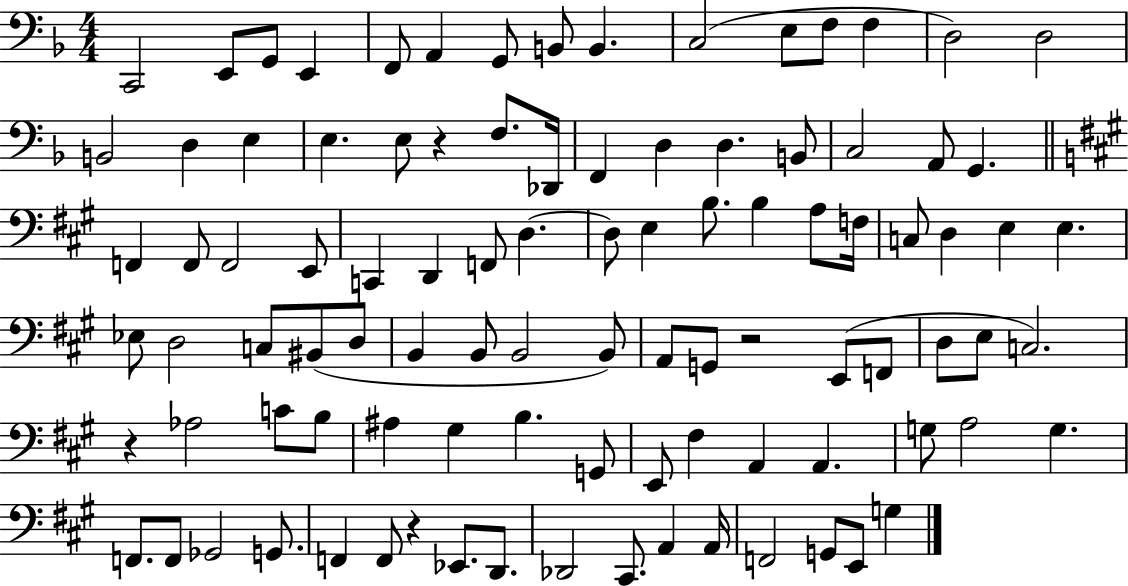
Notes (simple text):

C2/h E2/e G2/e E2/q F2/e A2/q G2/e B2/e B2/q. C3/h E3/e F3/e F3/q D3/h D3/h B2/h D3/q E3/q E3/q. E3/e R/q F3/e. Db2/s F2/q D3/q D3/q. B2/e C3/h A2/e G2/q. F2/q F2/e F2/h E2/e C2/q D2/q F2/e D3/q. D3/e E3/q B3/e. B3/q A3/e F3/s C3/e D3/q E3/q E3/q. Eb3/e D3/h C3/e B#2/e D3/e B2/q B2/e B2/h B2/e A2/e G2/e R/h E2/e F2/e D3/e E3/e C3/h. R/q Ab3/h C4/e B3/e A#3/q G#3/q B3/q. G2/e E2/e F#3/q A2/q A2/q. G3/e A3/h G3/q. F2/e. F2/e Gb2/h G2/e. F2/q F2/e R/q Eb2/e. D2/e. Db2/h C#2/e. A2/q A2/s F2/h G2/e E2/e G3/q